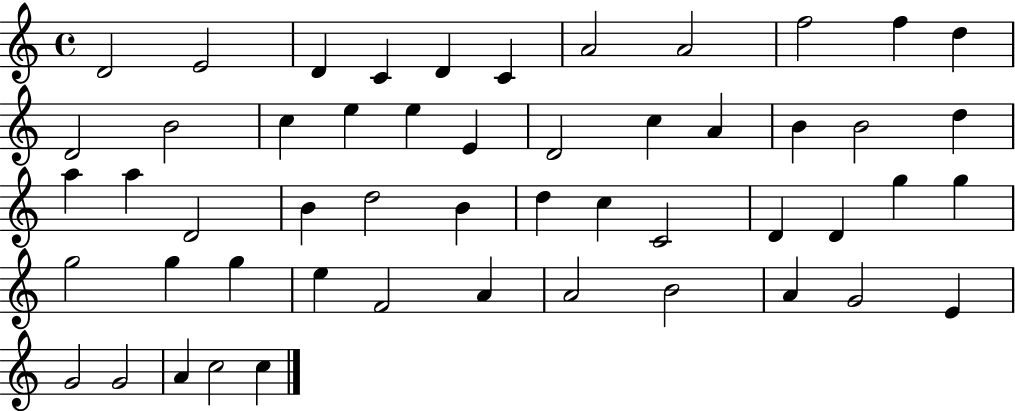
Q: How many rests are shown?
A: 0